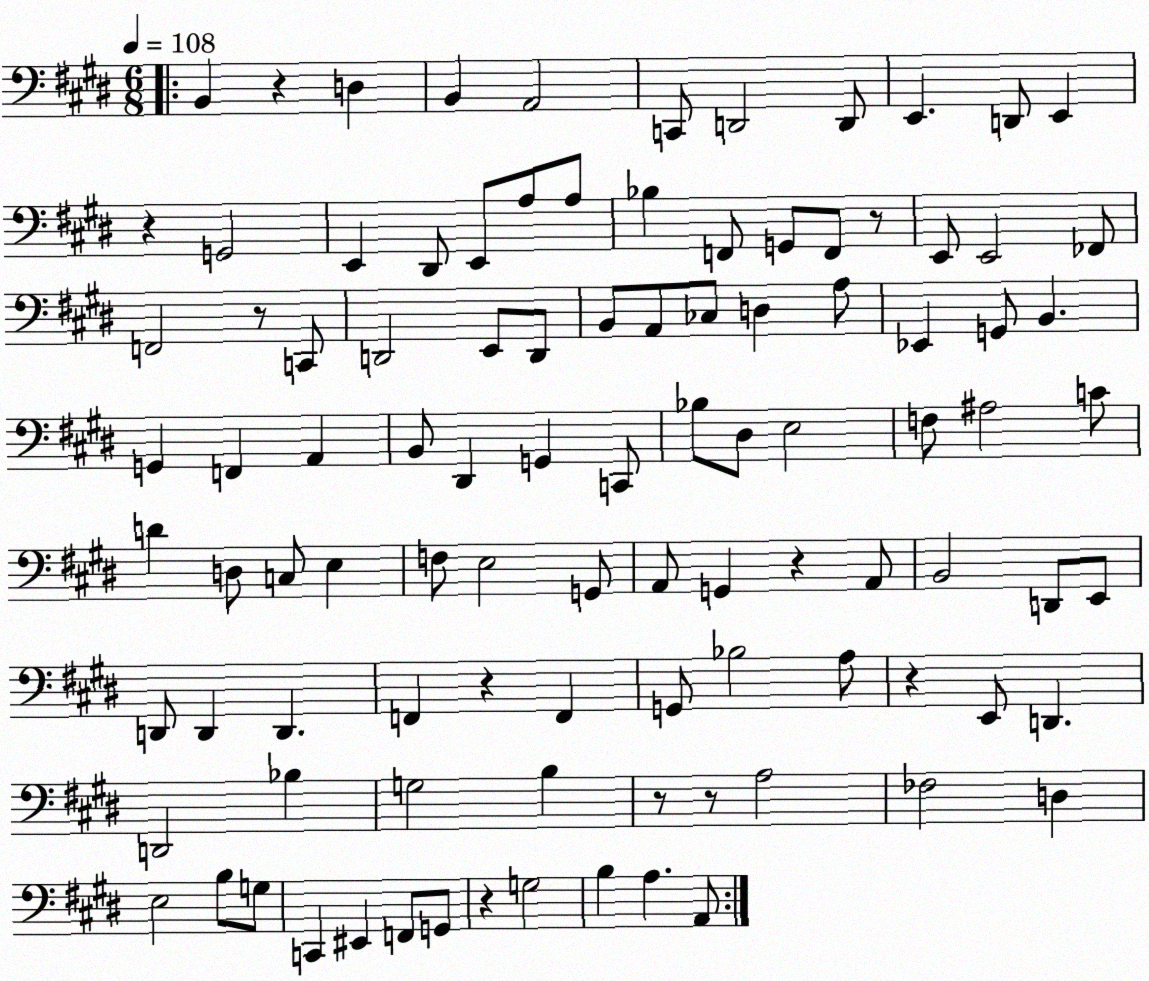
X:1
T:
M:6/8
L:1/8
Q:1/4=108
K:E clef=bass
|: B,,2 z2 =D,2 | B,,2 A,,4 | =C,, =D,,4 =D,, | E,,3 =D,, E,,2 |
z2 =G,,4 | E,,2 D,, E,, A, A, | _B,2 =F,, =G,, =F,, z | E,, E,,4 _F,, |
=F,,4 z =C,, | =D,,4 E,, =D,, | B,, A,, _C, =D,2 A, | _E,,2 =G,, B,,3 |
=G,,2 =F,,2 A,,2 | B,, D,,2 =G,,2 =C,, | _B, D, E,4 | =F, ^A,4 =C |
=D2 =D, =C, E,2 | =F, E,4 =G,, | A,, =G,,2 z2 A,, | B,,4 =D,, E,, |
=D,, =D,,2 =D,,3 | =F,,2 z2 =F,,2 | =G,, _B,4 A, | z2 E,, =D,,3 |
=D,,4 _B,2 | =G,4 B,2 | z z A,4 | _F,4 =D,2 |
E,4 B, =G, | =C,,2 ^E,,2 =F,, =G,, | z2 =G,4 | B,2 A,3 A,, :|